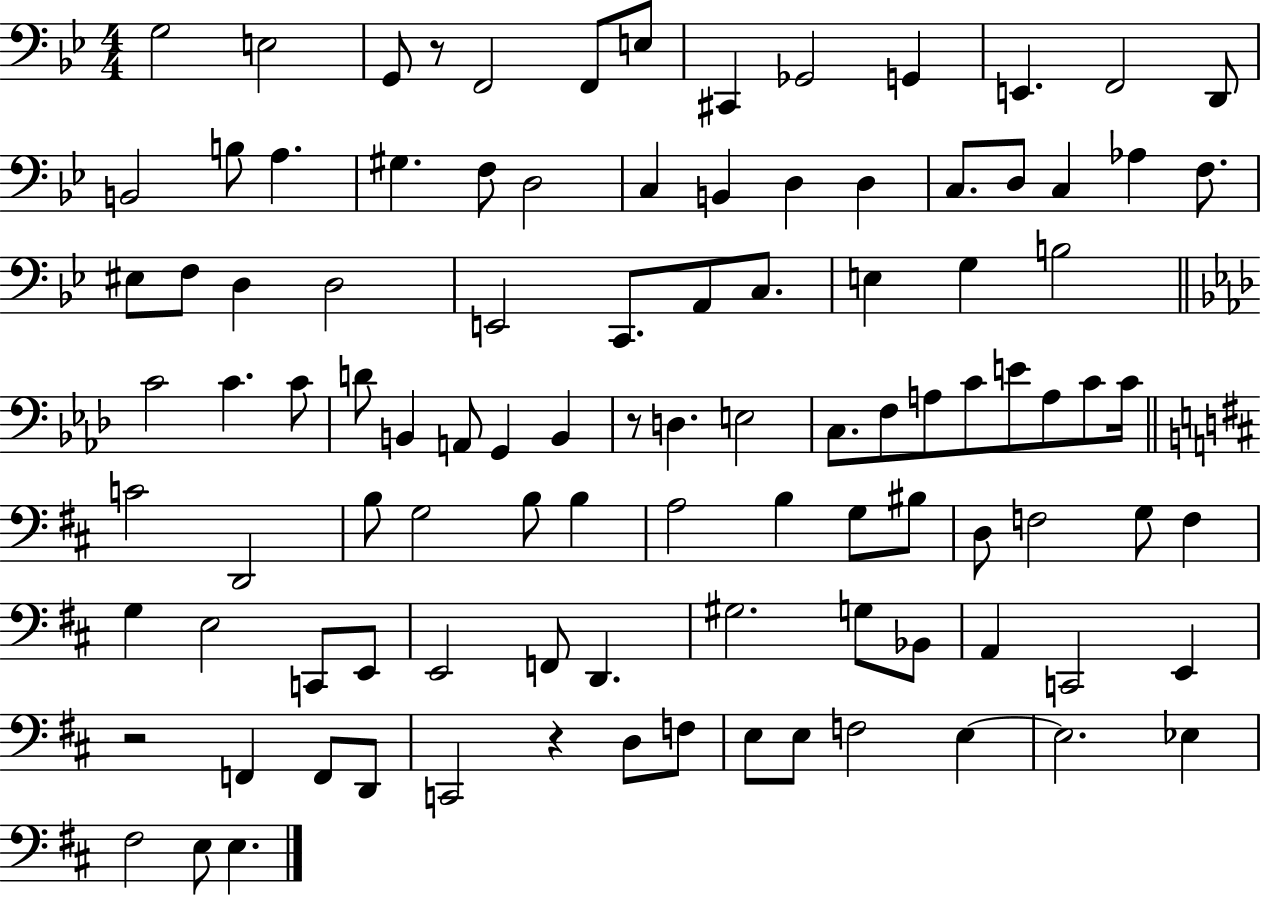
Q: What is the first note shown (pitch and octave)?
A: G3